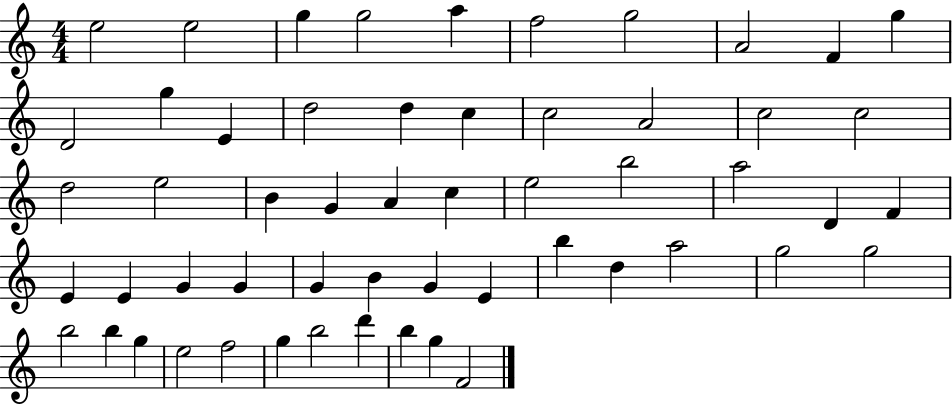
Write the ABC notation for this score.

X:1
T:
M:4/4
L:1/8
K:C
e4 e4 | g2 g4 a2 | f4 g4 | A4 F2 g2 |
D4 g2 E2 | d4 d2 c2 | c4 A4 | c4 c4 |
d4 e4 | B2 G2 A2 c2 | e4 b4 | a4 D2 F2 |
E2 E2 G2 G2 | G2 B2 G2 E2 | b2 d2 a4 | g4 g4 |
b4 b2 g2 | e4 f4 | g2 b4 d'2 | b2 g2 F4 |]